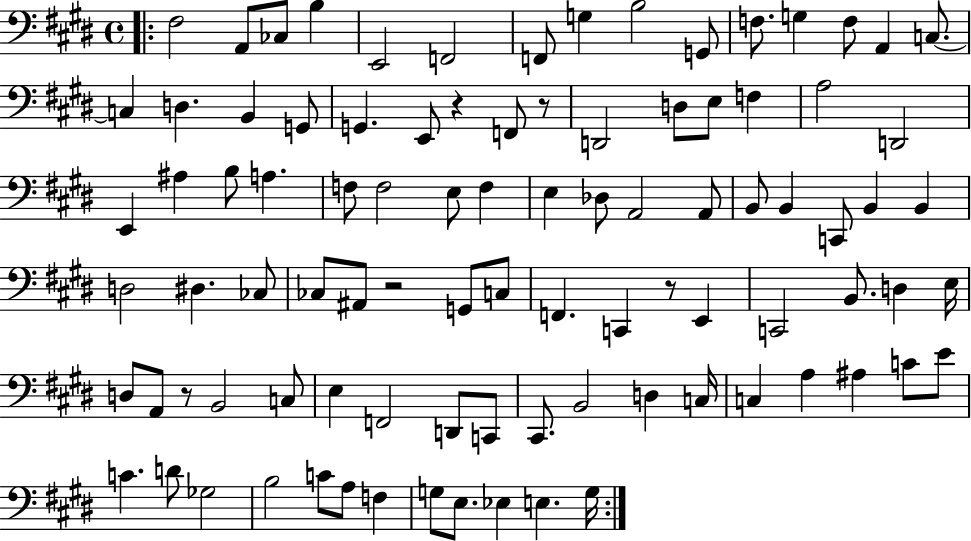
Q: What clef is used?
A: bass